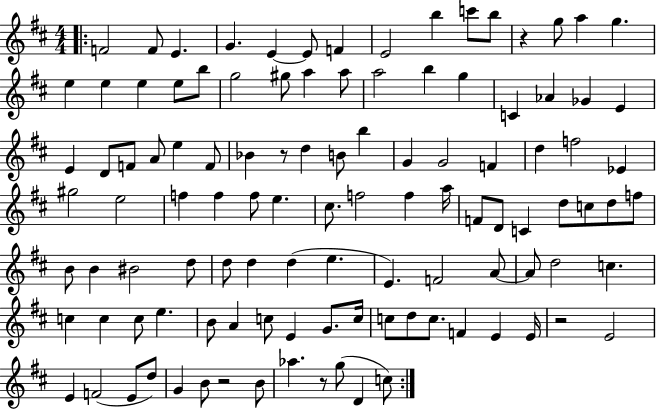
X:1
T:
M:4/4
L:1/8
K:D
|: =F4 =F E3 | G3 E2- E =F2 | E4 b2 =c' b | z2 g a2 g3 |
e2 e2 e2 e b | g4 ^g a2 a | a4 b2 g2 | =C2 _A2 _G2 E2 |
E2 D =F A e2 =F | _B2 z d2 =B =b2 | G2 G4 =F2 | d2 =f4 _E2 |
^g4 e4 | =f2 =f2 =f e3 | c3/2 =f4 =f2 a/2 | =F D =C2 d =c d =f |
B B2 ^B4 d | d d2 (d2 e3 | E3) =F4 A- | A d4 =c3 |
=c2 =c2 =c e3 | B A2 =c E2 G3/2 =c/2 | =c d =c3/2 =F2 E2 E/2 | z4 E4 |
E2 (=F4 E d) | G2 B z4 B | _a3 z (g D2 =c) :|